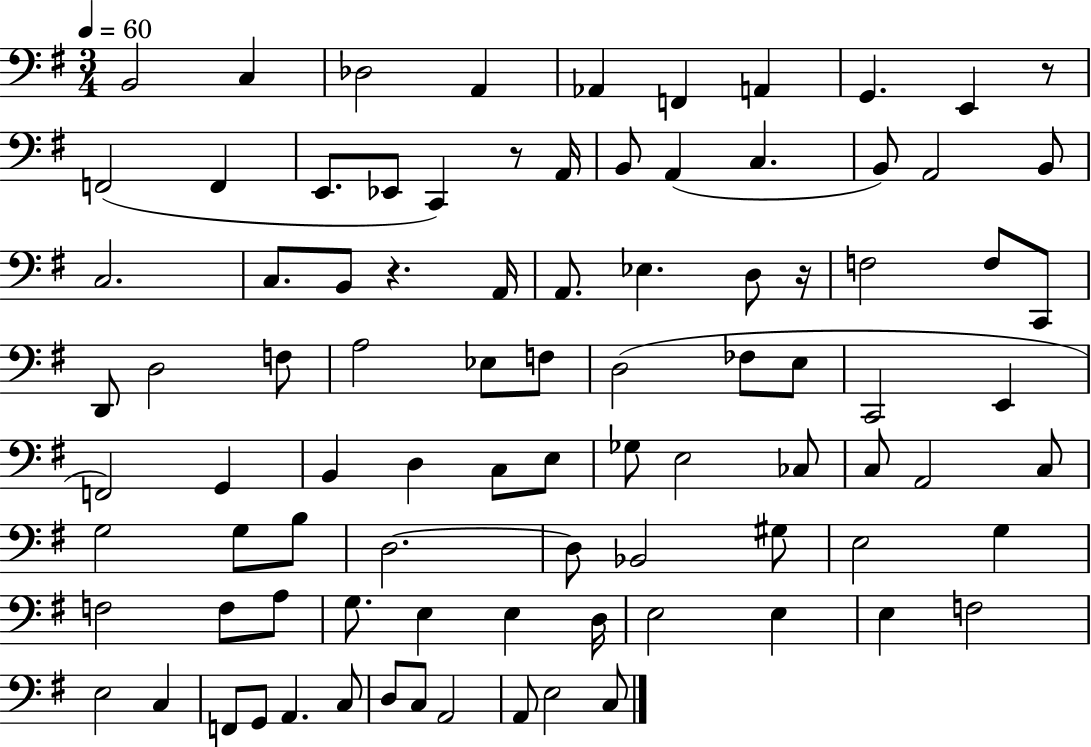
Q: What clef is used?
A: bass